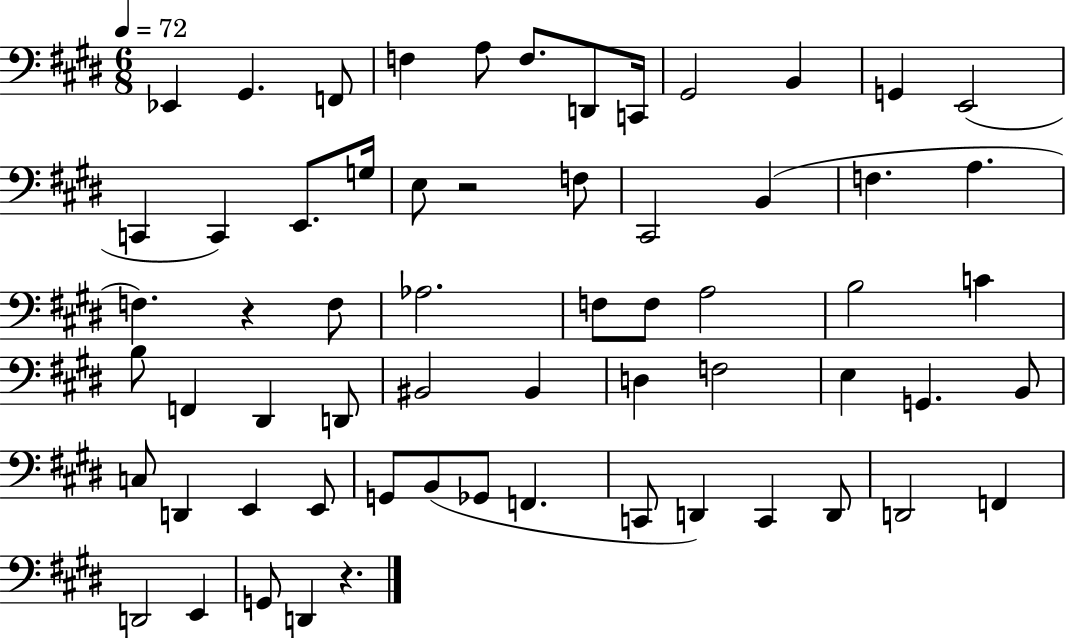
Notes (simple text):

Eb2/q G#2/q. F2/e F3/q A3/e F3/e. D2/e C2/s G#2/h B2/q G2/q E2/h C2/q C2/q E2/e. G3/s E3/e R/h F3/e C#2/h B2/q F3/q. A3/q. F3/q. R/q F3/e Ab3/h. F3/e F3/e A3/h B3/h C4/q B3/e F2/q D#2/q D2/e B#2/h B#2/q D3/q F3/h E3/q G2/q. B2/e C3/e D2/q E2/q E2/e G2/e B2/e Gb2/e F2/q. C2/e D2/q C2/q D2/e D2/h F2/q D2/h E2/q G2/e D2/q R/q.